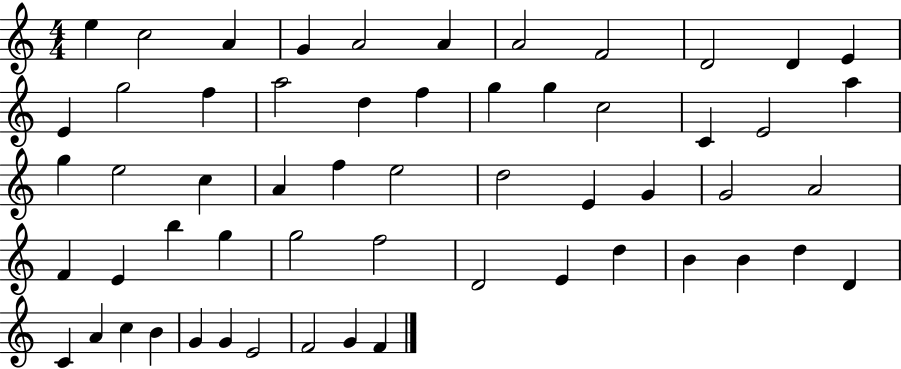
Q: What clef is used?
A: treble